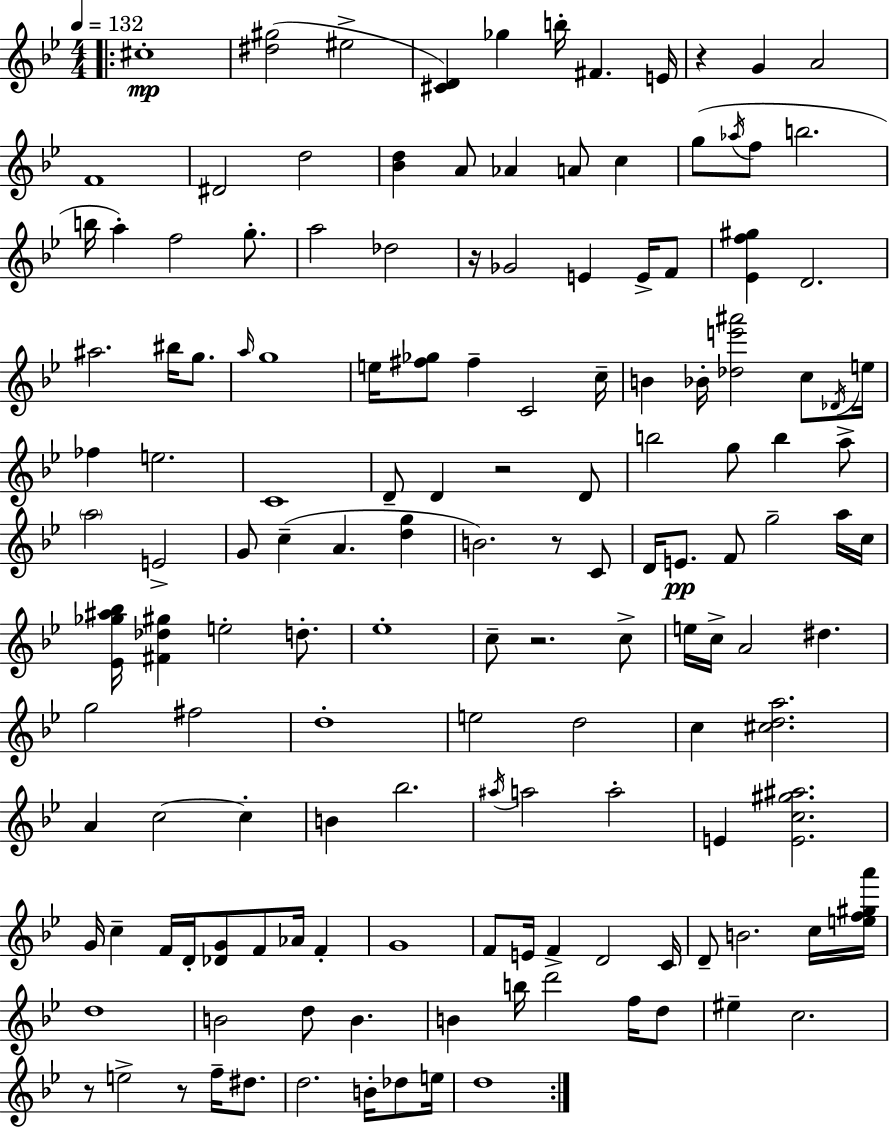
{
  \clef treble
  \numericTimeSignature
  \time 4/4
  \key g \minor
  \tempo 4 = 132
  \repeat volta 2 { \bar ".|:" cis''1-.\mp | <dis'' gis''>2( eis''2-> | <cis' d'>4) ges''4 b''16-. fis'4. e'16 | r4 g'4 a'2 | \break f'1 | dis'2 d''2 | <bes' d''>4 a'8 aes'4 a'8 c''4 | g''8( \acciaccatura { aes''16 } f''8 b''2. | \break b''16 a''4-.) f''2 g''8.-. | a''2 des''2 | r16 ges'2 e'4 e'16-> f'8 | <ees' f'' gis''>4 d'2. | \break ais''2. bis''16 g''8. | \grace { a''16 } g''1 | e''16 <fis'' ges''>8 fis''4-- c'2 c''16-- | b'4 bes'16-. <des'' e''' ais'''>2 c''8 \acciaccatura { des'16 } e''16 | \break fes''4 e''2. | c'1 | d'8-- d'4 r2 d'8 | b''2 g''8 b''4 a''8-> | \break \parenthesize a''2 e'2-> | g'8 c''4--( a'4. <d'' g''>4 | b'2.) r8 c'8 | d'16 e'8.\pp f'8 g''2-- a''16 c''16 | \break <ees' ges'' ais'' bes''>16 <fis' des'' gis''>4 e''2-. d''8.-. | ees''1-. | c''8-- r2. c''8-> | e''16 c''16-> a'2 dis''4. | \break g''2 fis''2 | d''1-. | e''2 d''2 | c''4 <cis'' d'' a''>2. | \break a'4 c''2~ c''4-. | b'4 bes''2. | \acciaccatura { ais''16 } a''2 a''2-. | e'4 <e' c'' gis'' ais''>2. | \break g'16 c''4-- f'16 d'16-. <des' g'>8 f'8 aes'16 f'4-. | g'1 | f'8 e'16 f'4-> d'2 c'16 | d'8-- b'2. c''16 <e'' f'' gis'' a'''>16 | \break d''1 | b'2 d''8 b'4. | b'4 b''16 d'''2 f''16 d''8 | eis''4-- c''2. | \break r8 e''2-> r8 f''16-- dis''8. | d''2. b'16-. des''8 e''16 | d''1 | }
}